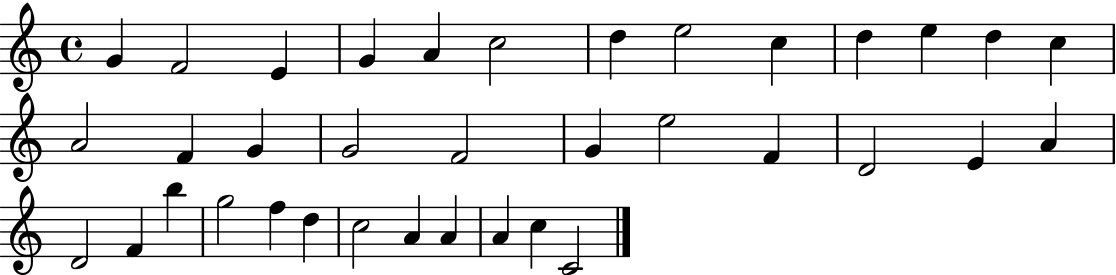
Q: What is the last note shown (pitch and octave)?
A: C4